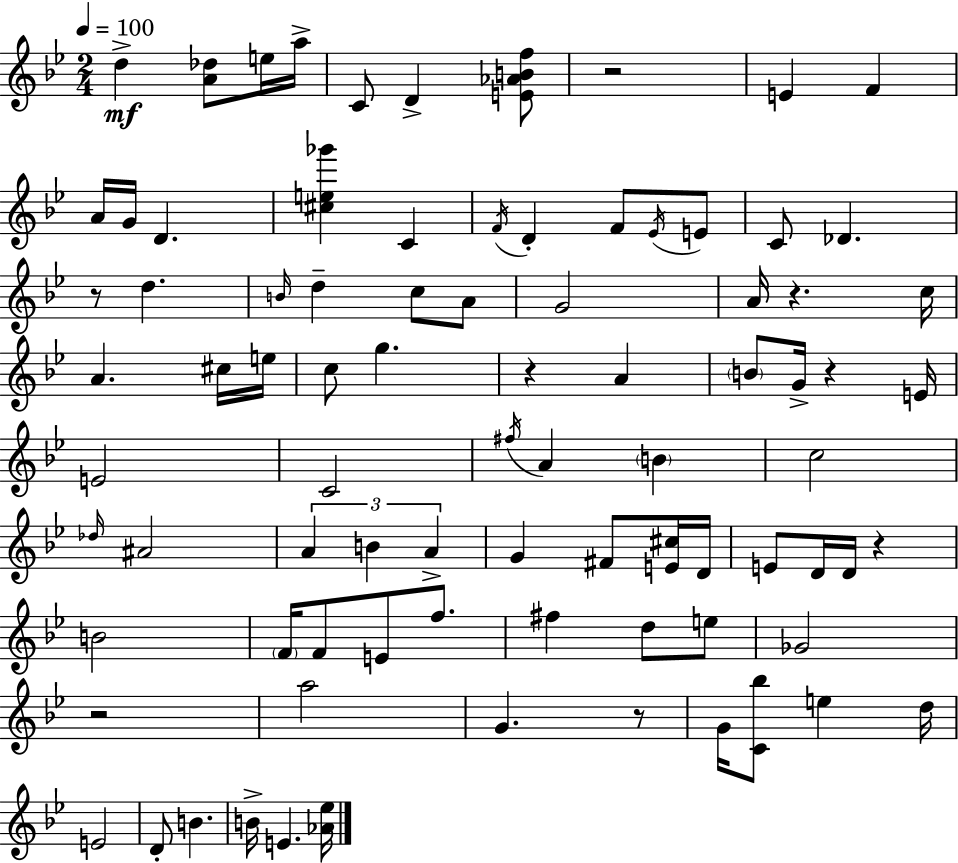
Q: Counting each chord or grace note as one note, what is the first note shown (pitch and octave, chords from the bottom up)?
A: D5